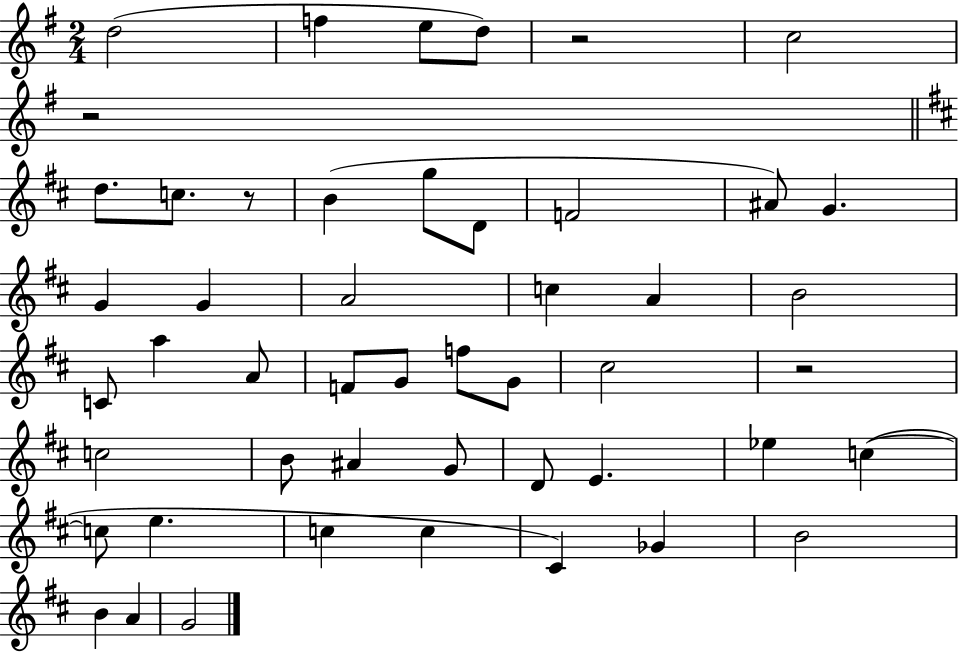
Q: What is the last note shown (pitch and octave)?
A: G4